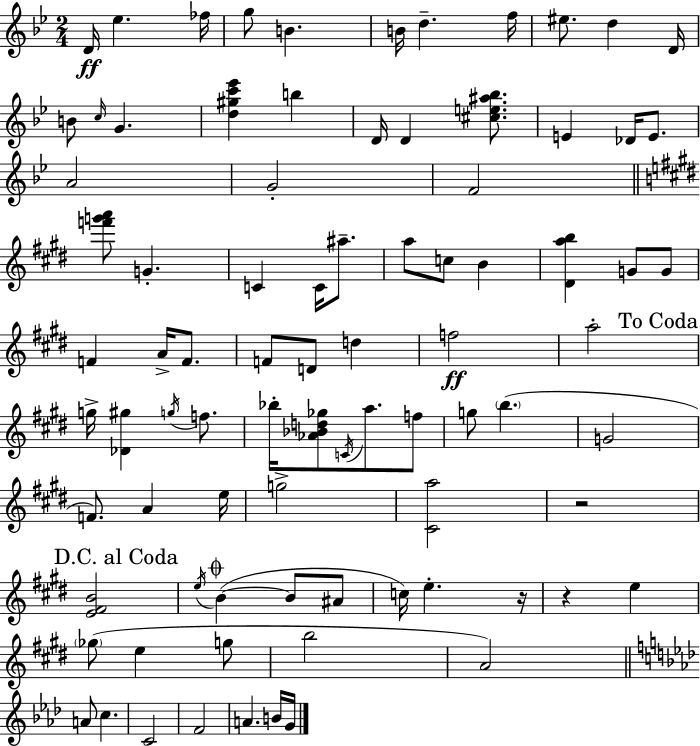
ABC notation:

X:1
T:
M:2/4
L:1/8
K:Bb
!ff!D/2 e3 _f/2 | g =B3 | =B/2 !tenuto!d3 f/2 | ^e3/2 d2 D/2 |
=B {c/2} G3 | [d^gc'e']2 =b2 | D/2 D2 [^c=e^ab]3/2 | =E2 _D/2 =E3/2 |
A4 | .G4 | F4 ||
K:E
[=f'=g'a'] .=G3 | =C2 =C/2 !tenuto!^a3/2 | a =c B2 | [Dab]2 =G =G |
=F2 !accent!A/2 =F3/2 | =F =D =d2 | !ff!=f4 | .a4 "^To Coda"|
!accent!=g/2 [_D^g]2 {/=g/2} =f3/2 | ._b/2 [_A_B=d_g] {/=C/2} =a3/2 =f | =g (b3 | =G4 |
=F3/2) A2 e/2 | !accent!=g4 | [Ca]4 | z4 |
[EFB]4 "^D.C. al Coda"| {/e/2} (!coda!B2- B ^A | =c/2) .e3 z/2 | z2 e2 |
(_g e2 =g | b4 | A4) ||
K:Ab
=A c3 | C4 | F4 | =A3 =B/2 G/2 |]